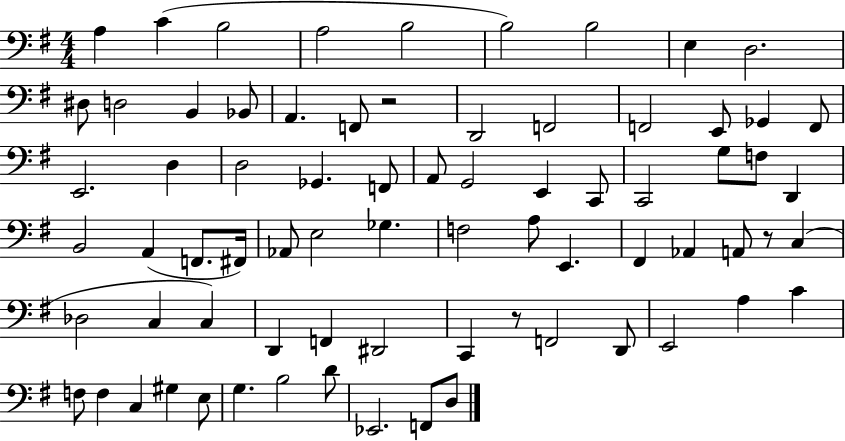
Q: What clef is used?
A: bass